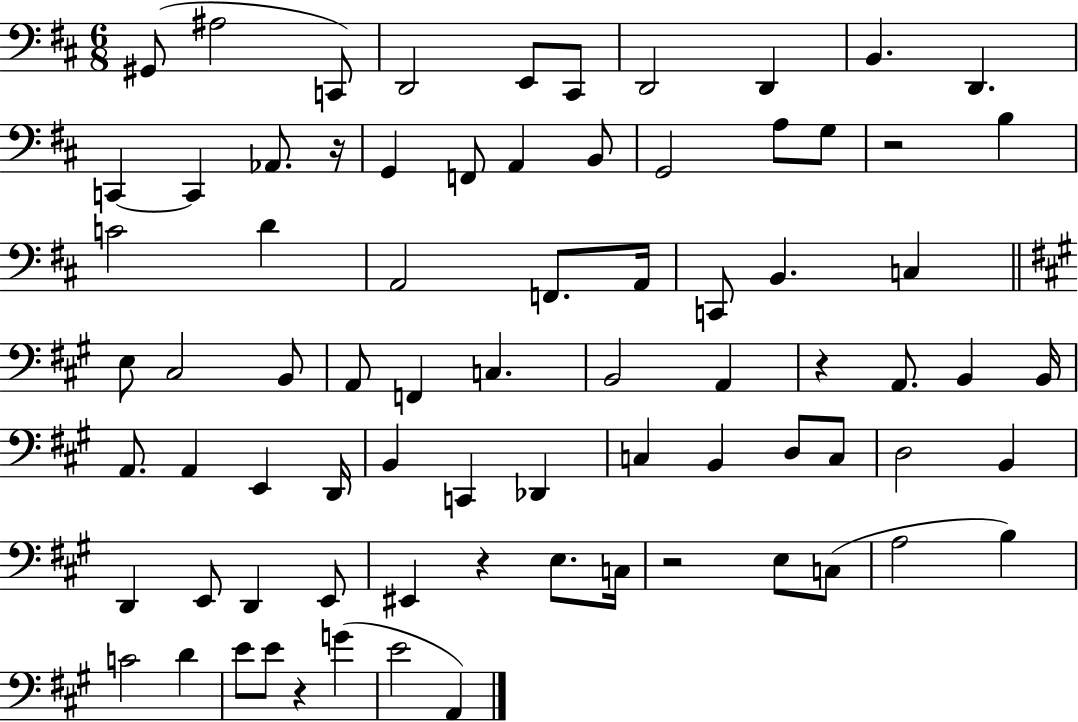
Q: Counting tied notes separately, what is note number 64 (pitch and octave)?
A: B3